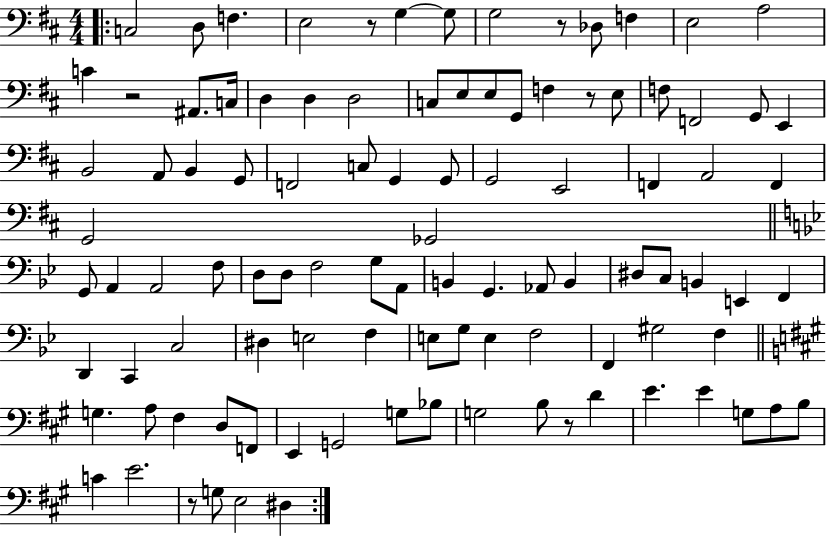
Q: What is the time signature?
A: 4/4